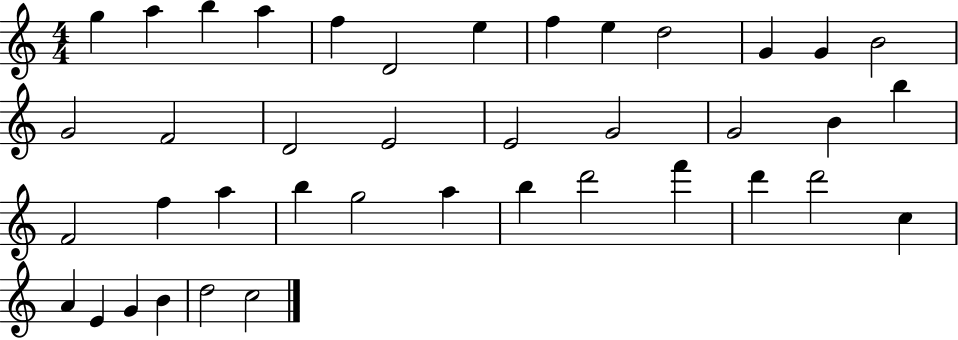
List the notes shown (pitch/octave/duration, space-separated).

G5/q A5/q B5/q A5/q F5/q D4/h E5/q F5/q E5/q D5/h G4/q G4/q B4/h G4/h F4/h D4/h E4/h E4/h G4/h G4/h B4/q B5/q F4/h F5/q A5/q B5/q G5/h A5/q B5/q D6/h F6/q D6/q D6/h C5/q A4/q E4/q G4/q B4/q D5/h C5/h